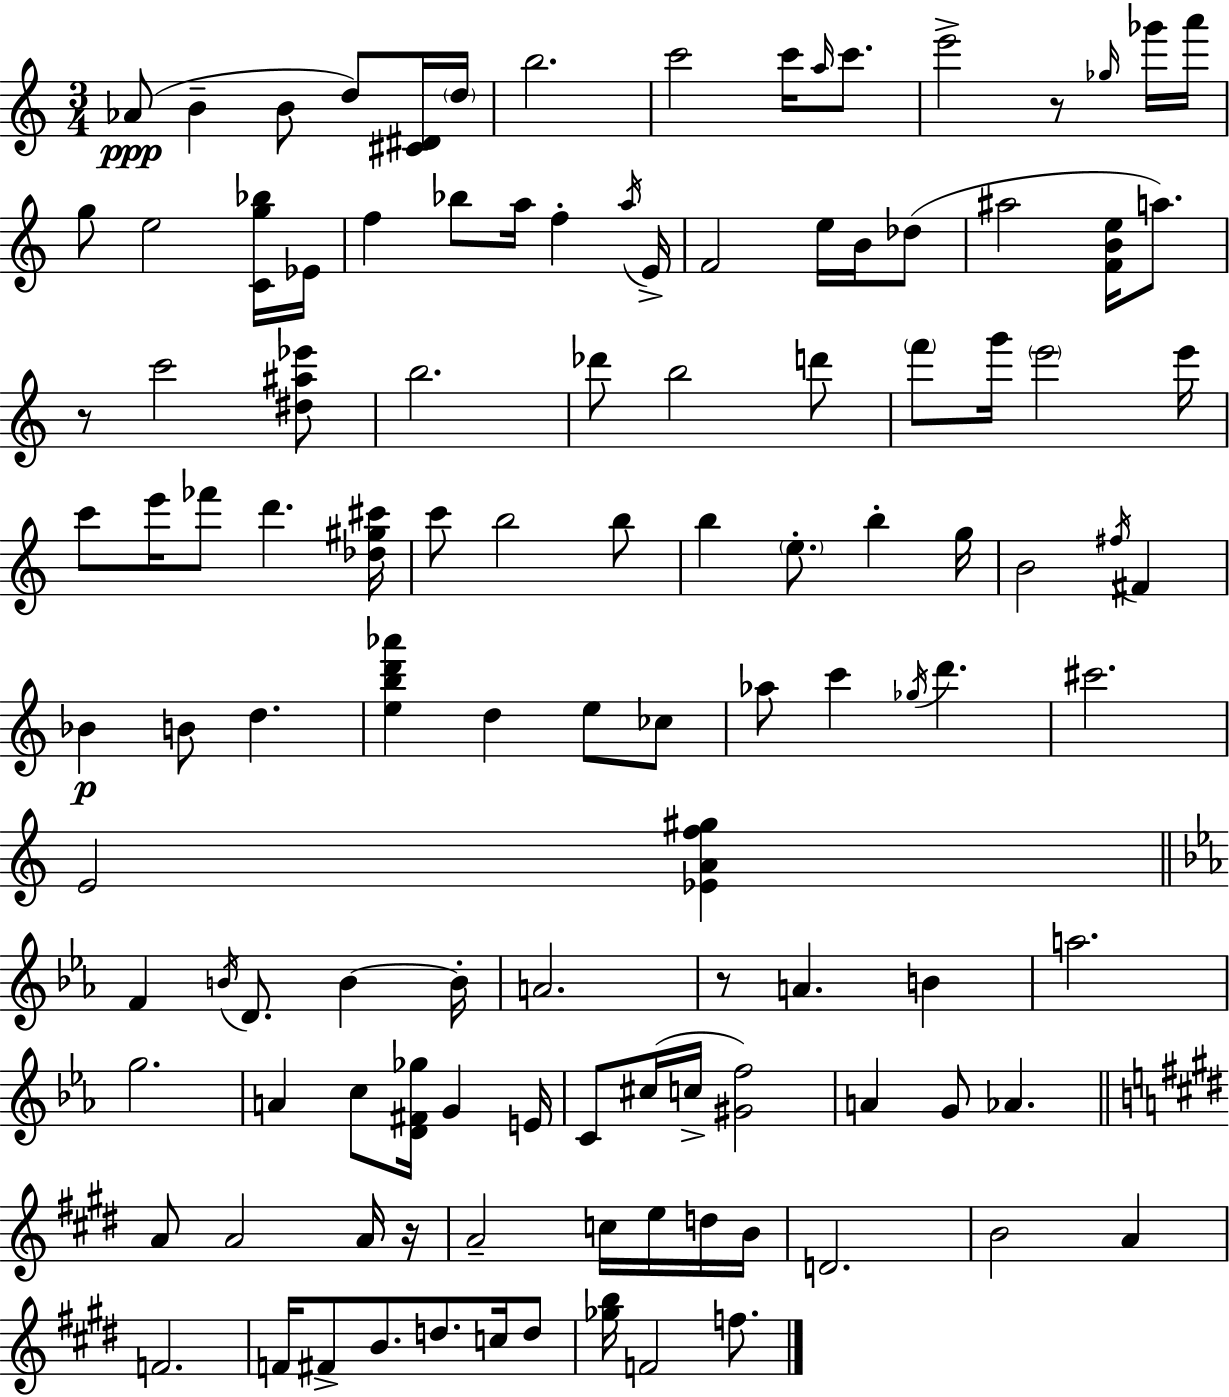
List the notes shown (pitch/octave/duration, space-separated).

Ab4/e B4/q B4/e D5/e [C#4,D#4]/s D5/s B5/h. C6/h C6/s {A5/s} C6/e. E6/h R/e {Gb5/s} Gb6/s A6/s G5/e E5/h [C4,G5,Bb5]/s Eb4/s F5/q Bb5/e A5/s F5/q {A5/s} E4/s F4/h E5/s B4/s Db5/e A#5/h [F4,B4,E5]/s A5/e. R/e C6/h [D#5,A#5,Eb6]/e B5/h. Db6/e B5/h D6/e F6/e G6/s E6/h E6/s C6/e E6/s Fb6/e D6/q. [Db5,G#5,C#6]/s C6/e B5/h B5/e B5/q E5/e. B5/q G5/s B4/h {F#5/s} F#4/q Bb4/q B4/e D5/q. [E5,B5,D6,Ab6]/q D5/q E5/e Cb5/e Ab5/e C6/q {Gb5/s} D6/q. C#6/h. E4/h [Eb4,A4,F5,G#5]/q F4/q {B4/s} D4/e. B4/q B4/s A4/h. R/e A4/q. B4/q A5/h. G5/h. A4/q C5/e [D4,F#4,Gb5]/s G4/q E4/s C4/e C#5/s C5/s [G#4,F5]/h A4/q G4/e Ab4/q. A4/e A4/h A4/s R/s A4/h C5/s E5/s D5/s B4/s D4/h. B4/h A4/q F4/h. F4/s F#4/e B4/e. D5/e. C5/s D5/e [Gb5,B5]/s F4/h F5/e.